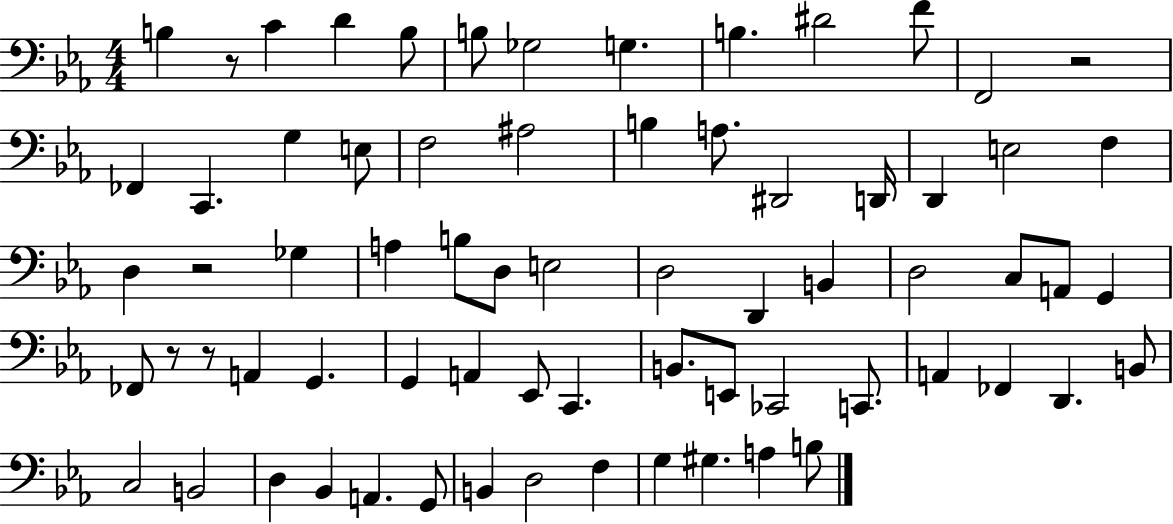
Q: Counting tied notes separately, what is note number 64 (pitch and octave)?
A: A3